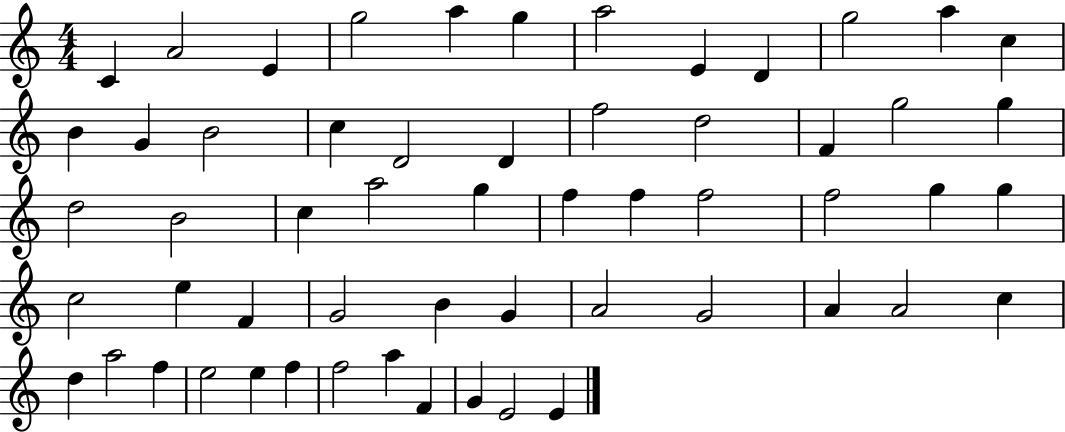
{
  \clef treble
  \numericTimeSignature
  \time 4/4
  \key c \major
  c'4 a'2 e'4 | g''2 a''4 g''4 | a''2 e'4 d'4 | g''2 a''4 c''4 | \break b'4 g'4 b'2 | c''4 d'2 d'4 | f''2 d''2 | f'4 g''2 g''4 | \break d''2 b'2 | c''4 a''2 g''4 | f''4 f''4 f''2 | f''2 g''4 g''4 | \break c''2 e''4 f'4 | g'2 b'4 g'4 | a'2 g'2 | a'4 a'2 c''4 | \break d''4 a''2 f''4 | e''2 e''4 f''4 | f''2 a''4 f'4 | g'4 e'2 e'4 | \break \bar "|."
}